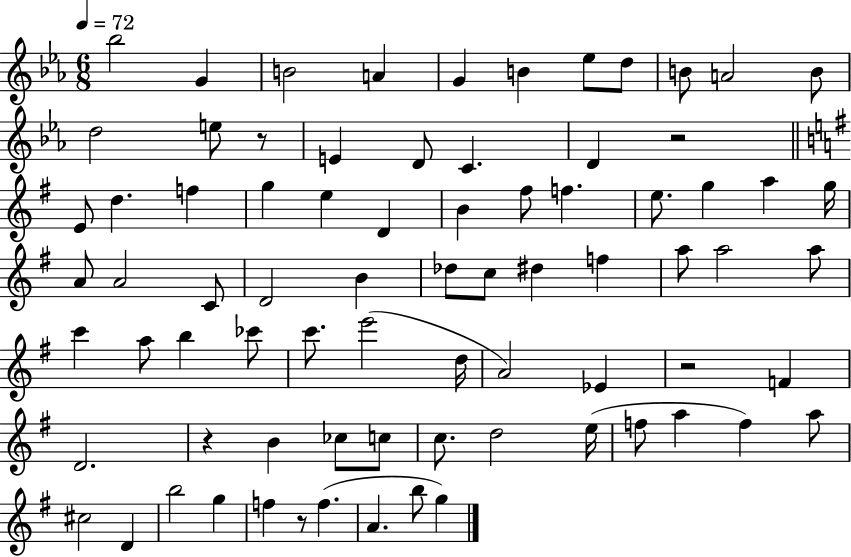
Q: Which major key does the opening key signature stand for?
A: Eb major